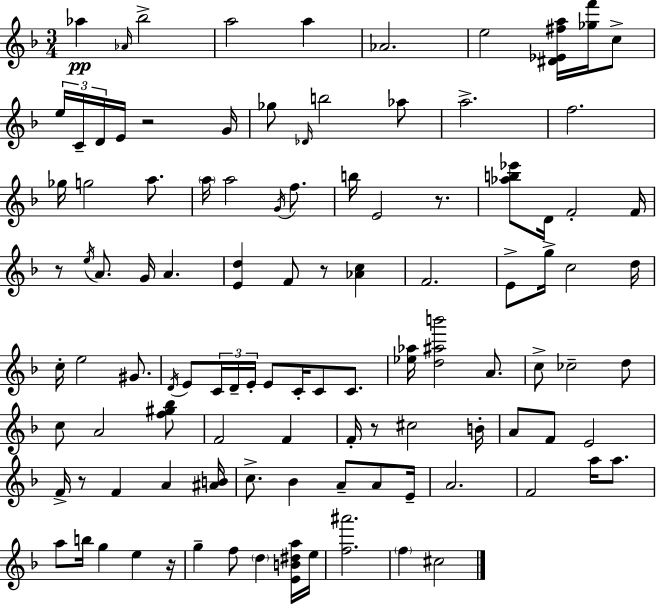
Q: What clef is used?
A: treble